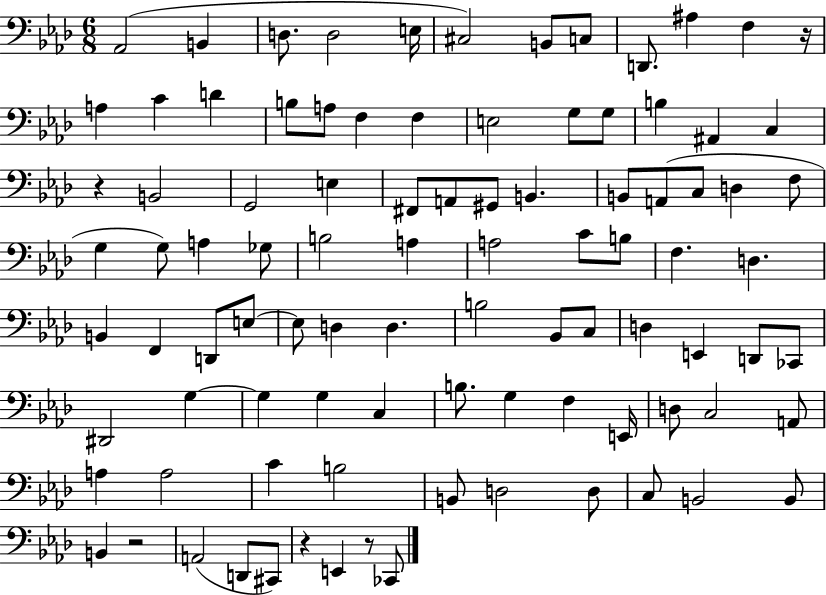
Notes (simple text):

Ab2/h B2/q D3/e. D3/h E3/s C#3/h B2/e C3/e D2/e. A#3/q F3/q R/s A3/q C4/q D4/q B3/e A3/e F3/q F3/q E3/h G3/e G3/e B3/q A#2/q C3/q R/q B2/h G2/h E3/q F#2/e A2/e G#2/e B2/q. B2/e A2/e C3/e D3/q F3/e G3/q G3/e A3/q Gb3/e B3/h A3/q A3/h C4/e B3/e F3/q. D3/q. B2/q F2/q D2/e E3/e E3/e D3/q D3/q. B3/h Bb2/e C3/e D3/q E2/q D2/e Cb2/e D#2/h G3/q G3/q G3/q C3/q B3/e. G3/q F3/q E2/s D3/e C3/h A2/e A3/q A3/h C4/q B3/h B2/e D3/h D3/e C3/e B2/h B2/e B2/q R/h A2/h D2/e C#2/e R/q E2/q R/e Cb2/e